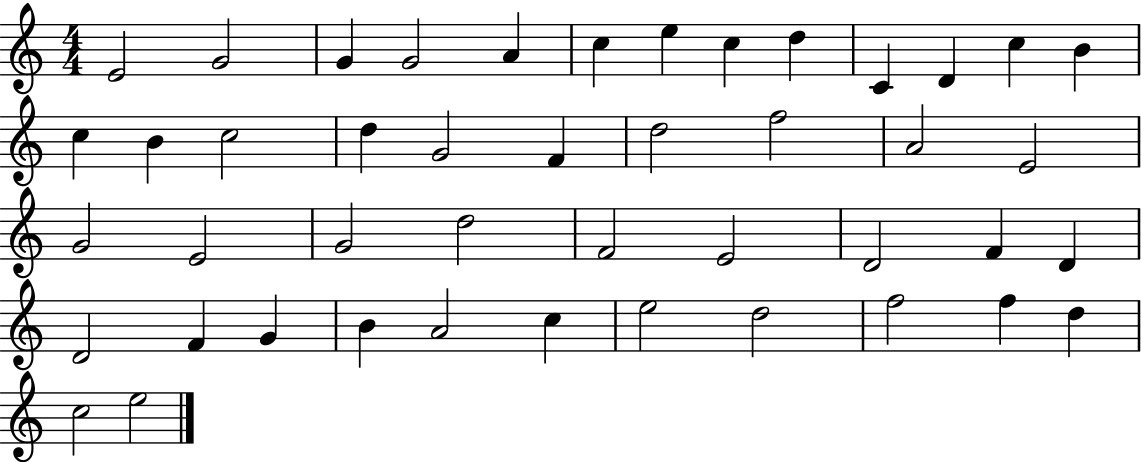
{
  \clef treble
  \numericTimeSignature
  \time 4/4
  \key c \major
  e'2 g'2 | g'4 g'2 a'4 | c''4 e''4 c''4 d''4 | c'4 d'4 c''4 b'4 | \break c''4 b'4 c''2 | d''4 g'2 f'4 | d''2 f''2 | a'2 e'2 | \break g'2 e'2 | g'2 d''2 | f'2 e'2 | d'2 f'4 d'4 | \break d'2 f'4 g'4 | b'4 a'2 c''4 | e''2 d''2 | f''2 f''4 d''4 | \break c''2 e''2 | \bar "|."
}